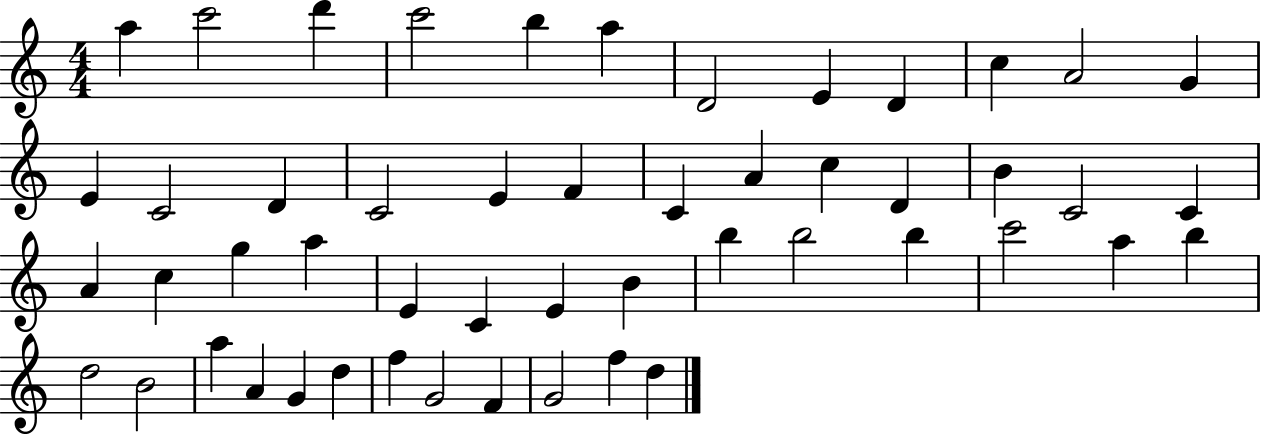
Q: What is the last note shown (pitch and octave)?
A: D5